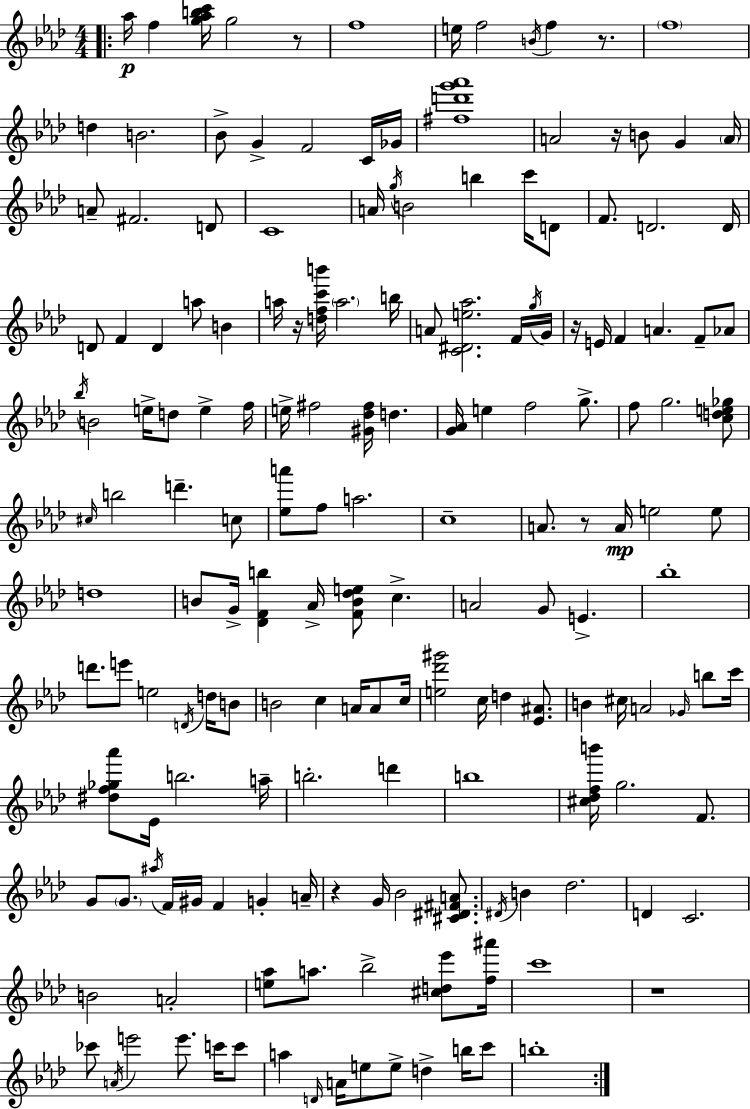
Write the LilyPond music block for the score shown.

{
  \clef treble
  \numericTimeSignature
  \time 4/4
  \key f \minor
  \repeat volta 2 { \bar ".|:" aes''16\p f''4 <g'' aes'' b'' c'''>16 g''2 r8 | f''1 | e''16 f''2 \acciaccatura { b'16 } f''4 r8. | \parenthesize f''1 | \break d''4 b'2. | bes'8-> g'4-> f'2 c'16 ges'16 | <fis'' d''' g''' aes'''>1 | a'2 r16 b'8 g'4 \parenthesize a'16 | \break a'8-- fis'2. d'8 | c'1 | a'16 \acciaccatura { g''16 } b'2 b''4 c'''16 d'8 | f'8. d'2. d'16 | \break d'8 f'4 d'4 a''8 b'4 | a''16 r16 <d'' f'' c''' b'''>16 \parenthesize a''2. b''16 | a'8 <c' dis' e'' aes''>2. f'16 \acciaccatura { g''16 } g'16 | r16 e'16 f'4 a'4. f'8-- aes'8 | \break \acciaccatura { bes''16 } b'2 e''16-> d''8 e''4-> f''16 | e''16-> fis''2 <gis' des'' fis''>16 d''4. | <g' aes'>16 e''4 f''2 g''8.-> | f''8 g''2. <c'' d'' e'' ges''>8 | \break \grace { cis''16 } b''2 d'''4.-- c''8 | <ees'' a'''>8 f''8 a''2. | c''1-- | a'8. r8 a'16\mp e''2 e''8 | \break d''1 | b'8 g'16-> <des' f' b''>4 aes'16-> <f' b' des'' e''>8 c''4.-> | a'2 g'8 e'4.-> | bes''1-. | \break d'''8. e'''8 e''2 \acciaccatura { d'16 } d''16 b'8 | b'2 c''4 a'16 a'8 c''16 | <e'' des''' gis'''>2 c''16 d''4 <ees' ais'>8. | b'4 cis''16 a'2 \grace { ges'16 } b''8 c'''16 | \break <dis'' f'' ges'' aes'''>8 ees'16 b''2. a''16-- | b''2.-. d'''4 | b''1 | <cis'' des'' f'' b'''>16 g''2. f'8. | \break g'8 \parenthesize g'8. \acciaccatura { ais''16 } f'16 gis'16 f'4 g'4-. a'16-- | r4 g'16 bes'2 <cis' dis' fis' a'>8. | \acciaccatura { dis'16 } b'4 des''2. | d'4 c'2. | \break b'2 a'2-. | <e'' aes''>8 a''8. bes''2-> <cis'' d'' ees'''>8 <f'' ais'''>16 | c'''1 | r1 | \break ces'''8 \acciaccatura { a'16 } e'''2 e'''8. c'''16 c'''8 | a''4 \grace { d'16 } a'16 e''8 e''8-> d''4-> b''16 c'''8 | b''1-. | }
}